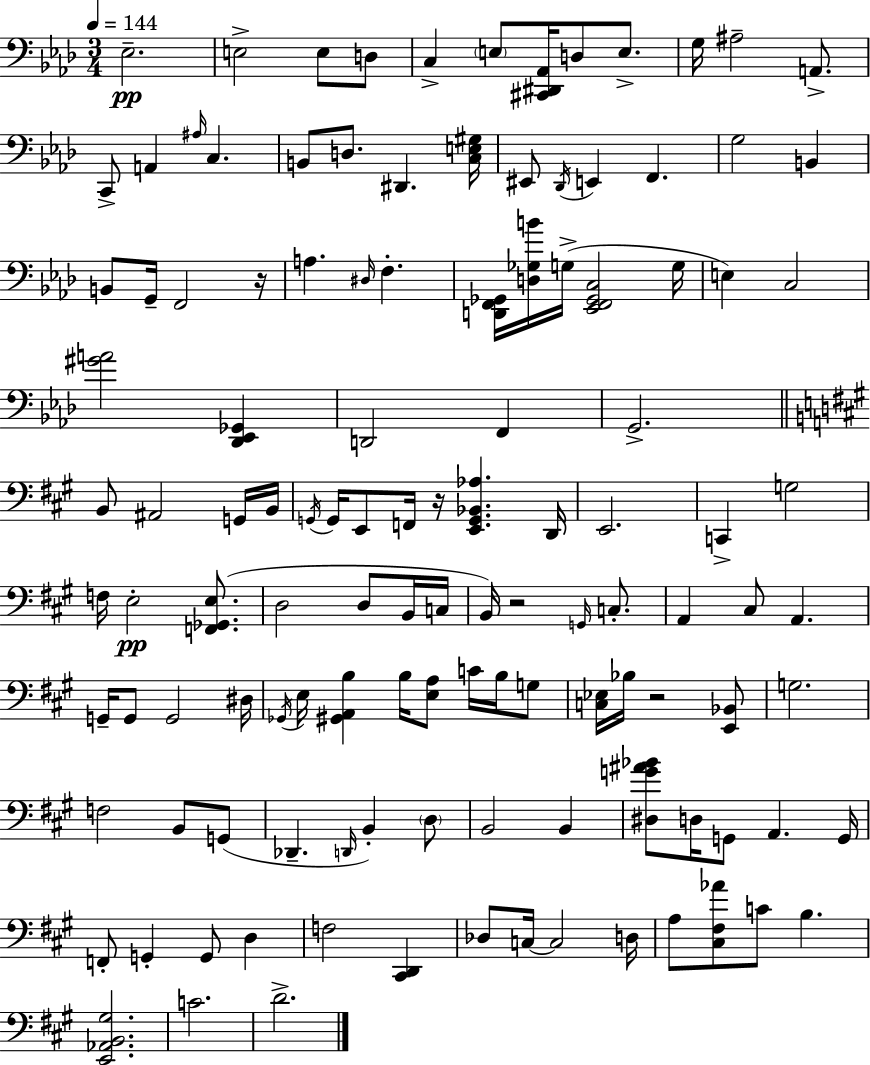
Eb3/h. E3/h E3/e D3/e C3/q E3/e [C#2,D#2,Ab2]/s D3/e E3/e. G3/s A#3/h A2/e. C2/e A2/q {A#3/s} C3/q. B2/e D3/e. D#2/q. [C3,E3,G#3]/s E#2/e {Db2/s} E2/q F2/q. G3/h B2/q B2/e G2/s F2/h R/s A3/q. {D#3/s} F3/q. [D2,F2,Gb2]/s [D3,Gb3,B4]/s G3/s [Eb2,F2,Gb2,C3]/h G3/s E3/q C3/h [G#4,A4]/h [Db2,Eb2,Gb2]/q D2/h F2/q G2/h. B2/e A#2/h G2/s B2/s {G2/s} G2/s E2/e F2/s R/s [E2,G2,Bb2,Ab3]/q. D2/s E2/h. C2/q G3/h F3/s E3/h [F2,Gb2,E3]/e. D3/h D3/e B2/s C3/s B2/s R/h {G2/s} C3/e. A2/q C#3/e A2/q. G2/s G2/e G2/h D#3/s {Gb2/s} E3/s [G#2,A2,B3]/q B3/s [E3,A3]/e C4/s B3/s G3/e [C3,Eb3]/s Bb3/s R/h [E2,Bb2]/e G3/h. F3/h B2/e G2/e Db2/q. {D2/s} B2/q D3/e B2/h B2/q [D#3,G4,A#4,Bb4]/e D3/s G2/e A2/q. G2/s F2/e G2/q G2/e D3/q F3/h [C#2,D2]/q Db3/e C3/s C3/h D3/s A3/e [C#3,F#3,Ab4]/e C4/e B3/q. [E2,Ab2,B2,G#3]/h. C4/h. D4/h.